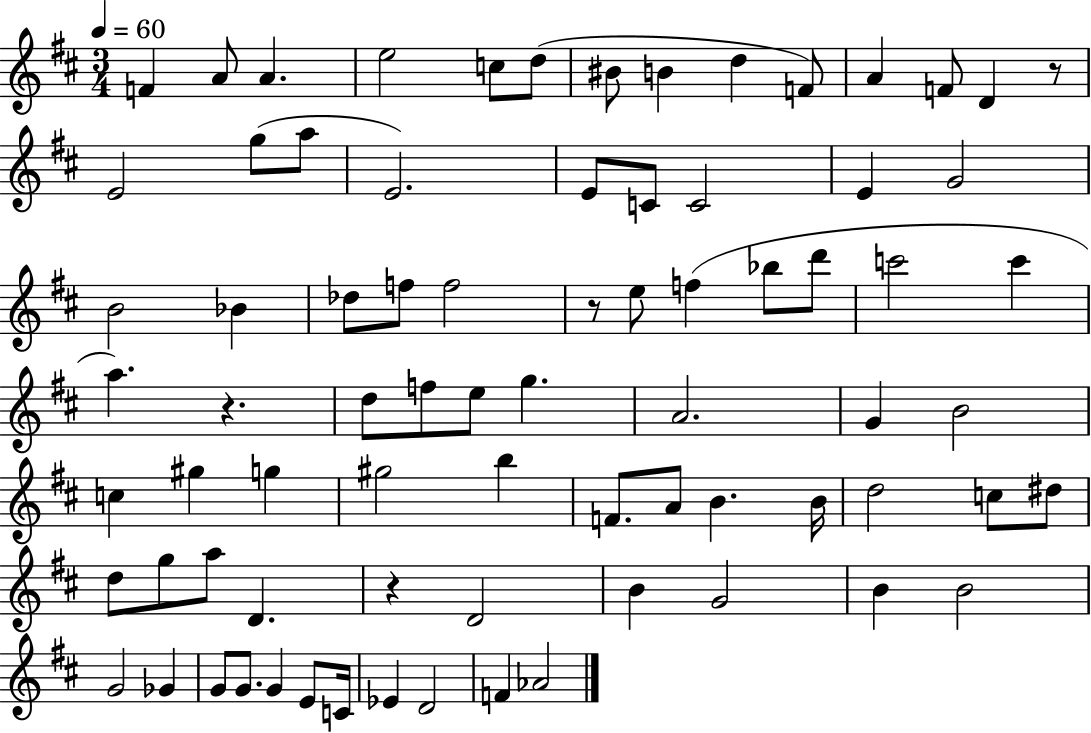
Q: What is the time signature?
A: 3/4